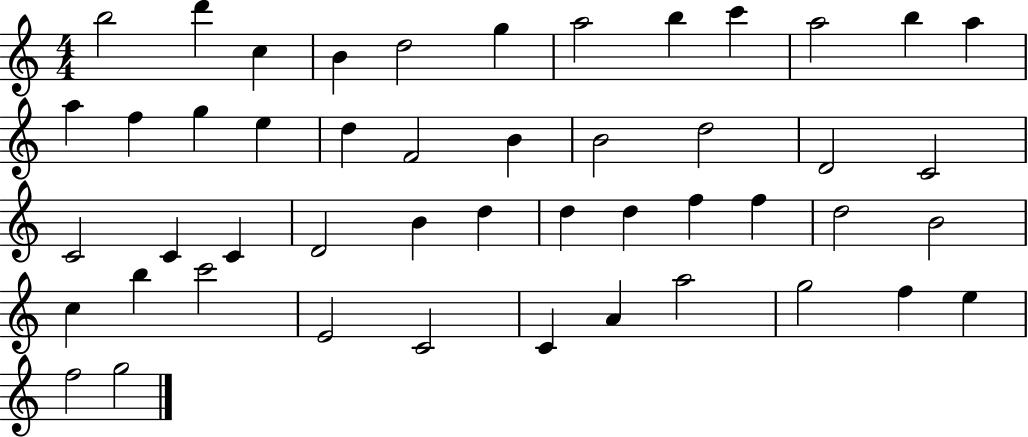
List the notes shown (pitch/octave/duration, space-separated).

B5/h D6/q C5/q B4/q D5/h G5/q A5/h B5/q C6/q A5/h B5/q A5/q A5/q F5/q G5/q E5/q D5/q F4/h B4/q B4/h D5/h D4/h C4/h C4/h C4/q C4/q D4/h B4/q D5/q D5/q D5/q F5/q F5/q D5/h B4/h C5/q B5/q C6/h E4/h C4/h C4/q A4/q A5/h G5/h F5/q E5/q F5/h G5/h